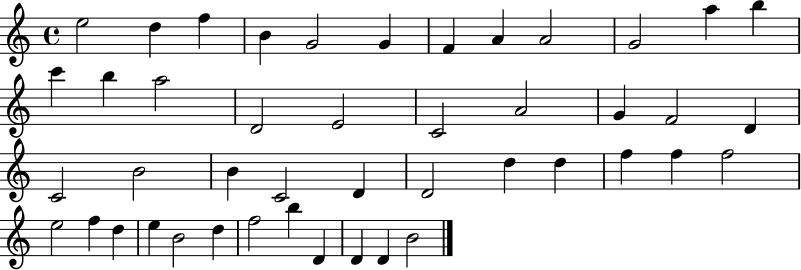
{
  \clef treble
  \time 4/4
  \defaultTimeSignature
  \key c \major
  e''2 d''4 f''4 | b'4 g'2 g'4 | f'4 a'4 a'2 | g'2 a''4 b''4 | \break c'''4 b''4 a''2 | d'2 e'2 | c'2 a'2 | g'4 f'2 d'4 | \break c'2 b'2 | b'4 c'2 d'4 | d'2 d''4 d''4 | f''4 f''4 f''2 | \break e''2 f''4 d''4 | e''4 b'2 d''4 | f''2 b''4 d'4 | d'4 d'4 b'2 | \break \bar "|."
}